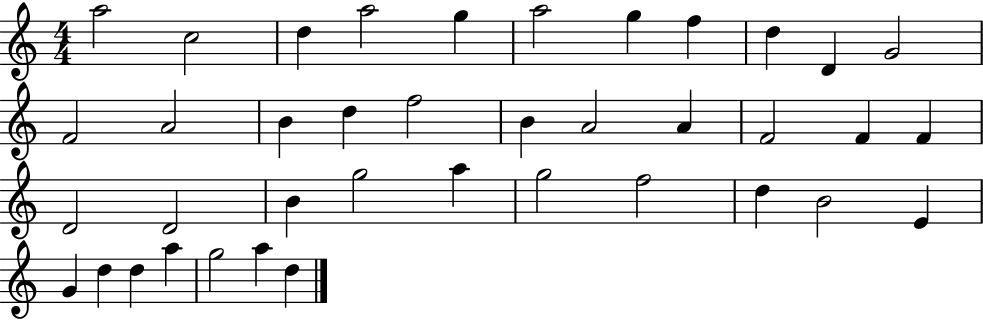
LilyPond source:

{
  \clef treble
  \numericTimeSignature
  \time 4/4
  \key c \major
  a''2 c''2 | d''4 a''2 g''4 | a''2 g''4 f''4 | d''4 d'4 g'2 | \break f'2 a'2 | b'4 d''4 f''2 | b'4 a'2 a'4 | f'2 f'4 f'4 | \break d'2 d'2 | b'4 g''2 a''4 | g''2 f''2 | d''4 b'2 e'4 | \break g'4 d''4 d''4 a''4 | g''2 a''4 d''4 | \bar "|."
}